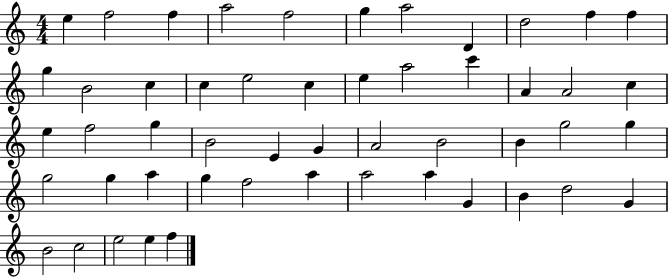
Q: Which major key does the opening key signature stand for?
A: C major